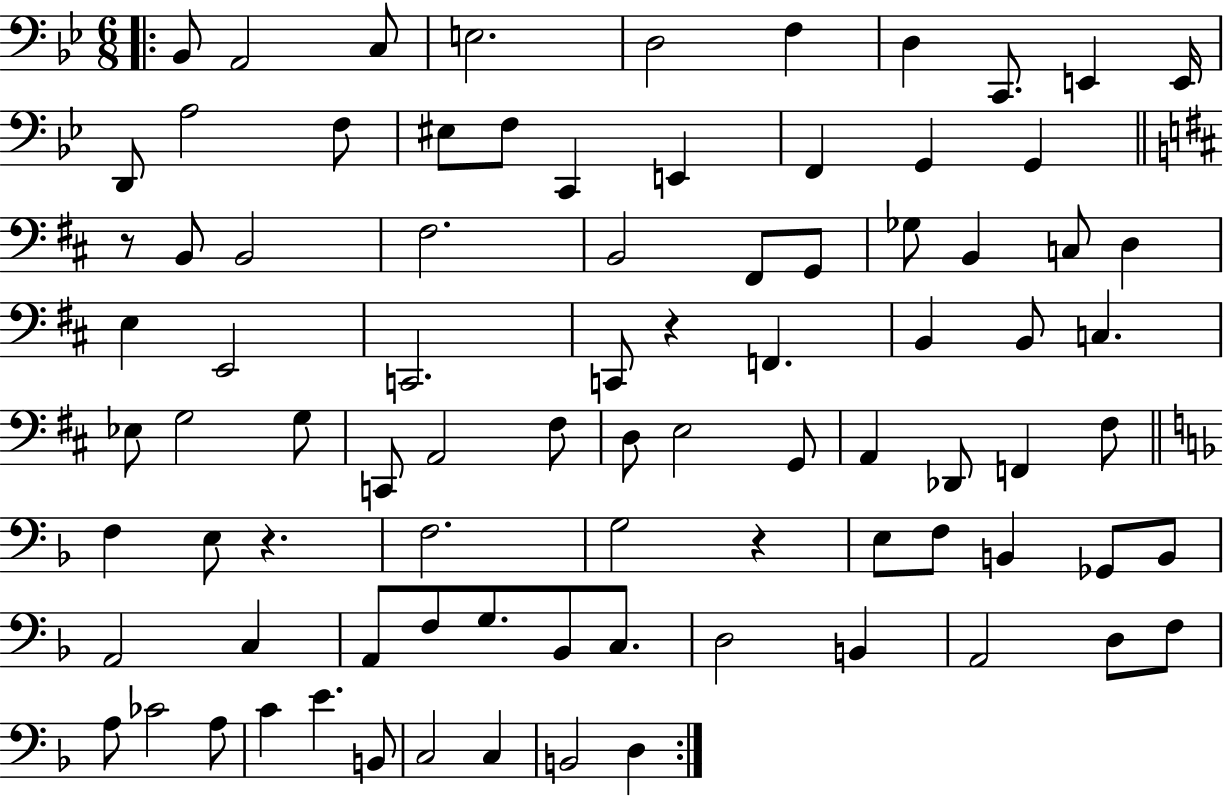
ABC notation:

X:1
T:
M:6/8
L:1/8
K:Bb clef=bass
|: B,, A,,4 C, | =E,6 | D,4 F,2 | D,2 C,,3/2 =E,,2 =E,,/2 |
D,, A,4 F, | ^E, F, C,,2 =E,,2 | F,,2 G,,2 G,,2 ||
K:Bm clef=bass
z B,, B,,4 | F,6 | B,,4 F,, G,, | _G, B,,2 =C, D,2 |
E,2 E,,4 | =C,,6 | =C,, z2 =F,,3 | B,,2 B,, =C,3 |
_E, G,4 G, | =C,, A,,4 F, | D, E,4 G,, | A,,2 _D,, =F,,2 ^F, ||
K:F clef=bass
F,2 E, z3 | F,6 | G,4 z2 | E, F, =B,,2 _G,, =B,, |
A,,4 C,2 | A,, F, G,3/2 B,, C,3/2 | D,4 =B,,2 | A,,4 D, F, |
A, _C4 A, | C2 E3 =B,, | C,4 C,2 | =B,,4 D,2 :|